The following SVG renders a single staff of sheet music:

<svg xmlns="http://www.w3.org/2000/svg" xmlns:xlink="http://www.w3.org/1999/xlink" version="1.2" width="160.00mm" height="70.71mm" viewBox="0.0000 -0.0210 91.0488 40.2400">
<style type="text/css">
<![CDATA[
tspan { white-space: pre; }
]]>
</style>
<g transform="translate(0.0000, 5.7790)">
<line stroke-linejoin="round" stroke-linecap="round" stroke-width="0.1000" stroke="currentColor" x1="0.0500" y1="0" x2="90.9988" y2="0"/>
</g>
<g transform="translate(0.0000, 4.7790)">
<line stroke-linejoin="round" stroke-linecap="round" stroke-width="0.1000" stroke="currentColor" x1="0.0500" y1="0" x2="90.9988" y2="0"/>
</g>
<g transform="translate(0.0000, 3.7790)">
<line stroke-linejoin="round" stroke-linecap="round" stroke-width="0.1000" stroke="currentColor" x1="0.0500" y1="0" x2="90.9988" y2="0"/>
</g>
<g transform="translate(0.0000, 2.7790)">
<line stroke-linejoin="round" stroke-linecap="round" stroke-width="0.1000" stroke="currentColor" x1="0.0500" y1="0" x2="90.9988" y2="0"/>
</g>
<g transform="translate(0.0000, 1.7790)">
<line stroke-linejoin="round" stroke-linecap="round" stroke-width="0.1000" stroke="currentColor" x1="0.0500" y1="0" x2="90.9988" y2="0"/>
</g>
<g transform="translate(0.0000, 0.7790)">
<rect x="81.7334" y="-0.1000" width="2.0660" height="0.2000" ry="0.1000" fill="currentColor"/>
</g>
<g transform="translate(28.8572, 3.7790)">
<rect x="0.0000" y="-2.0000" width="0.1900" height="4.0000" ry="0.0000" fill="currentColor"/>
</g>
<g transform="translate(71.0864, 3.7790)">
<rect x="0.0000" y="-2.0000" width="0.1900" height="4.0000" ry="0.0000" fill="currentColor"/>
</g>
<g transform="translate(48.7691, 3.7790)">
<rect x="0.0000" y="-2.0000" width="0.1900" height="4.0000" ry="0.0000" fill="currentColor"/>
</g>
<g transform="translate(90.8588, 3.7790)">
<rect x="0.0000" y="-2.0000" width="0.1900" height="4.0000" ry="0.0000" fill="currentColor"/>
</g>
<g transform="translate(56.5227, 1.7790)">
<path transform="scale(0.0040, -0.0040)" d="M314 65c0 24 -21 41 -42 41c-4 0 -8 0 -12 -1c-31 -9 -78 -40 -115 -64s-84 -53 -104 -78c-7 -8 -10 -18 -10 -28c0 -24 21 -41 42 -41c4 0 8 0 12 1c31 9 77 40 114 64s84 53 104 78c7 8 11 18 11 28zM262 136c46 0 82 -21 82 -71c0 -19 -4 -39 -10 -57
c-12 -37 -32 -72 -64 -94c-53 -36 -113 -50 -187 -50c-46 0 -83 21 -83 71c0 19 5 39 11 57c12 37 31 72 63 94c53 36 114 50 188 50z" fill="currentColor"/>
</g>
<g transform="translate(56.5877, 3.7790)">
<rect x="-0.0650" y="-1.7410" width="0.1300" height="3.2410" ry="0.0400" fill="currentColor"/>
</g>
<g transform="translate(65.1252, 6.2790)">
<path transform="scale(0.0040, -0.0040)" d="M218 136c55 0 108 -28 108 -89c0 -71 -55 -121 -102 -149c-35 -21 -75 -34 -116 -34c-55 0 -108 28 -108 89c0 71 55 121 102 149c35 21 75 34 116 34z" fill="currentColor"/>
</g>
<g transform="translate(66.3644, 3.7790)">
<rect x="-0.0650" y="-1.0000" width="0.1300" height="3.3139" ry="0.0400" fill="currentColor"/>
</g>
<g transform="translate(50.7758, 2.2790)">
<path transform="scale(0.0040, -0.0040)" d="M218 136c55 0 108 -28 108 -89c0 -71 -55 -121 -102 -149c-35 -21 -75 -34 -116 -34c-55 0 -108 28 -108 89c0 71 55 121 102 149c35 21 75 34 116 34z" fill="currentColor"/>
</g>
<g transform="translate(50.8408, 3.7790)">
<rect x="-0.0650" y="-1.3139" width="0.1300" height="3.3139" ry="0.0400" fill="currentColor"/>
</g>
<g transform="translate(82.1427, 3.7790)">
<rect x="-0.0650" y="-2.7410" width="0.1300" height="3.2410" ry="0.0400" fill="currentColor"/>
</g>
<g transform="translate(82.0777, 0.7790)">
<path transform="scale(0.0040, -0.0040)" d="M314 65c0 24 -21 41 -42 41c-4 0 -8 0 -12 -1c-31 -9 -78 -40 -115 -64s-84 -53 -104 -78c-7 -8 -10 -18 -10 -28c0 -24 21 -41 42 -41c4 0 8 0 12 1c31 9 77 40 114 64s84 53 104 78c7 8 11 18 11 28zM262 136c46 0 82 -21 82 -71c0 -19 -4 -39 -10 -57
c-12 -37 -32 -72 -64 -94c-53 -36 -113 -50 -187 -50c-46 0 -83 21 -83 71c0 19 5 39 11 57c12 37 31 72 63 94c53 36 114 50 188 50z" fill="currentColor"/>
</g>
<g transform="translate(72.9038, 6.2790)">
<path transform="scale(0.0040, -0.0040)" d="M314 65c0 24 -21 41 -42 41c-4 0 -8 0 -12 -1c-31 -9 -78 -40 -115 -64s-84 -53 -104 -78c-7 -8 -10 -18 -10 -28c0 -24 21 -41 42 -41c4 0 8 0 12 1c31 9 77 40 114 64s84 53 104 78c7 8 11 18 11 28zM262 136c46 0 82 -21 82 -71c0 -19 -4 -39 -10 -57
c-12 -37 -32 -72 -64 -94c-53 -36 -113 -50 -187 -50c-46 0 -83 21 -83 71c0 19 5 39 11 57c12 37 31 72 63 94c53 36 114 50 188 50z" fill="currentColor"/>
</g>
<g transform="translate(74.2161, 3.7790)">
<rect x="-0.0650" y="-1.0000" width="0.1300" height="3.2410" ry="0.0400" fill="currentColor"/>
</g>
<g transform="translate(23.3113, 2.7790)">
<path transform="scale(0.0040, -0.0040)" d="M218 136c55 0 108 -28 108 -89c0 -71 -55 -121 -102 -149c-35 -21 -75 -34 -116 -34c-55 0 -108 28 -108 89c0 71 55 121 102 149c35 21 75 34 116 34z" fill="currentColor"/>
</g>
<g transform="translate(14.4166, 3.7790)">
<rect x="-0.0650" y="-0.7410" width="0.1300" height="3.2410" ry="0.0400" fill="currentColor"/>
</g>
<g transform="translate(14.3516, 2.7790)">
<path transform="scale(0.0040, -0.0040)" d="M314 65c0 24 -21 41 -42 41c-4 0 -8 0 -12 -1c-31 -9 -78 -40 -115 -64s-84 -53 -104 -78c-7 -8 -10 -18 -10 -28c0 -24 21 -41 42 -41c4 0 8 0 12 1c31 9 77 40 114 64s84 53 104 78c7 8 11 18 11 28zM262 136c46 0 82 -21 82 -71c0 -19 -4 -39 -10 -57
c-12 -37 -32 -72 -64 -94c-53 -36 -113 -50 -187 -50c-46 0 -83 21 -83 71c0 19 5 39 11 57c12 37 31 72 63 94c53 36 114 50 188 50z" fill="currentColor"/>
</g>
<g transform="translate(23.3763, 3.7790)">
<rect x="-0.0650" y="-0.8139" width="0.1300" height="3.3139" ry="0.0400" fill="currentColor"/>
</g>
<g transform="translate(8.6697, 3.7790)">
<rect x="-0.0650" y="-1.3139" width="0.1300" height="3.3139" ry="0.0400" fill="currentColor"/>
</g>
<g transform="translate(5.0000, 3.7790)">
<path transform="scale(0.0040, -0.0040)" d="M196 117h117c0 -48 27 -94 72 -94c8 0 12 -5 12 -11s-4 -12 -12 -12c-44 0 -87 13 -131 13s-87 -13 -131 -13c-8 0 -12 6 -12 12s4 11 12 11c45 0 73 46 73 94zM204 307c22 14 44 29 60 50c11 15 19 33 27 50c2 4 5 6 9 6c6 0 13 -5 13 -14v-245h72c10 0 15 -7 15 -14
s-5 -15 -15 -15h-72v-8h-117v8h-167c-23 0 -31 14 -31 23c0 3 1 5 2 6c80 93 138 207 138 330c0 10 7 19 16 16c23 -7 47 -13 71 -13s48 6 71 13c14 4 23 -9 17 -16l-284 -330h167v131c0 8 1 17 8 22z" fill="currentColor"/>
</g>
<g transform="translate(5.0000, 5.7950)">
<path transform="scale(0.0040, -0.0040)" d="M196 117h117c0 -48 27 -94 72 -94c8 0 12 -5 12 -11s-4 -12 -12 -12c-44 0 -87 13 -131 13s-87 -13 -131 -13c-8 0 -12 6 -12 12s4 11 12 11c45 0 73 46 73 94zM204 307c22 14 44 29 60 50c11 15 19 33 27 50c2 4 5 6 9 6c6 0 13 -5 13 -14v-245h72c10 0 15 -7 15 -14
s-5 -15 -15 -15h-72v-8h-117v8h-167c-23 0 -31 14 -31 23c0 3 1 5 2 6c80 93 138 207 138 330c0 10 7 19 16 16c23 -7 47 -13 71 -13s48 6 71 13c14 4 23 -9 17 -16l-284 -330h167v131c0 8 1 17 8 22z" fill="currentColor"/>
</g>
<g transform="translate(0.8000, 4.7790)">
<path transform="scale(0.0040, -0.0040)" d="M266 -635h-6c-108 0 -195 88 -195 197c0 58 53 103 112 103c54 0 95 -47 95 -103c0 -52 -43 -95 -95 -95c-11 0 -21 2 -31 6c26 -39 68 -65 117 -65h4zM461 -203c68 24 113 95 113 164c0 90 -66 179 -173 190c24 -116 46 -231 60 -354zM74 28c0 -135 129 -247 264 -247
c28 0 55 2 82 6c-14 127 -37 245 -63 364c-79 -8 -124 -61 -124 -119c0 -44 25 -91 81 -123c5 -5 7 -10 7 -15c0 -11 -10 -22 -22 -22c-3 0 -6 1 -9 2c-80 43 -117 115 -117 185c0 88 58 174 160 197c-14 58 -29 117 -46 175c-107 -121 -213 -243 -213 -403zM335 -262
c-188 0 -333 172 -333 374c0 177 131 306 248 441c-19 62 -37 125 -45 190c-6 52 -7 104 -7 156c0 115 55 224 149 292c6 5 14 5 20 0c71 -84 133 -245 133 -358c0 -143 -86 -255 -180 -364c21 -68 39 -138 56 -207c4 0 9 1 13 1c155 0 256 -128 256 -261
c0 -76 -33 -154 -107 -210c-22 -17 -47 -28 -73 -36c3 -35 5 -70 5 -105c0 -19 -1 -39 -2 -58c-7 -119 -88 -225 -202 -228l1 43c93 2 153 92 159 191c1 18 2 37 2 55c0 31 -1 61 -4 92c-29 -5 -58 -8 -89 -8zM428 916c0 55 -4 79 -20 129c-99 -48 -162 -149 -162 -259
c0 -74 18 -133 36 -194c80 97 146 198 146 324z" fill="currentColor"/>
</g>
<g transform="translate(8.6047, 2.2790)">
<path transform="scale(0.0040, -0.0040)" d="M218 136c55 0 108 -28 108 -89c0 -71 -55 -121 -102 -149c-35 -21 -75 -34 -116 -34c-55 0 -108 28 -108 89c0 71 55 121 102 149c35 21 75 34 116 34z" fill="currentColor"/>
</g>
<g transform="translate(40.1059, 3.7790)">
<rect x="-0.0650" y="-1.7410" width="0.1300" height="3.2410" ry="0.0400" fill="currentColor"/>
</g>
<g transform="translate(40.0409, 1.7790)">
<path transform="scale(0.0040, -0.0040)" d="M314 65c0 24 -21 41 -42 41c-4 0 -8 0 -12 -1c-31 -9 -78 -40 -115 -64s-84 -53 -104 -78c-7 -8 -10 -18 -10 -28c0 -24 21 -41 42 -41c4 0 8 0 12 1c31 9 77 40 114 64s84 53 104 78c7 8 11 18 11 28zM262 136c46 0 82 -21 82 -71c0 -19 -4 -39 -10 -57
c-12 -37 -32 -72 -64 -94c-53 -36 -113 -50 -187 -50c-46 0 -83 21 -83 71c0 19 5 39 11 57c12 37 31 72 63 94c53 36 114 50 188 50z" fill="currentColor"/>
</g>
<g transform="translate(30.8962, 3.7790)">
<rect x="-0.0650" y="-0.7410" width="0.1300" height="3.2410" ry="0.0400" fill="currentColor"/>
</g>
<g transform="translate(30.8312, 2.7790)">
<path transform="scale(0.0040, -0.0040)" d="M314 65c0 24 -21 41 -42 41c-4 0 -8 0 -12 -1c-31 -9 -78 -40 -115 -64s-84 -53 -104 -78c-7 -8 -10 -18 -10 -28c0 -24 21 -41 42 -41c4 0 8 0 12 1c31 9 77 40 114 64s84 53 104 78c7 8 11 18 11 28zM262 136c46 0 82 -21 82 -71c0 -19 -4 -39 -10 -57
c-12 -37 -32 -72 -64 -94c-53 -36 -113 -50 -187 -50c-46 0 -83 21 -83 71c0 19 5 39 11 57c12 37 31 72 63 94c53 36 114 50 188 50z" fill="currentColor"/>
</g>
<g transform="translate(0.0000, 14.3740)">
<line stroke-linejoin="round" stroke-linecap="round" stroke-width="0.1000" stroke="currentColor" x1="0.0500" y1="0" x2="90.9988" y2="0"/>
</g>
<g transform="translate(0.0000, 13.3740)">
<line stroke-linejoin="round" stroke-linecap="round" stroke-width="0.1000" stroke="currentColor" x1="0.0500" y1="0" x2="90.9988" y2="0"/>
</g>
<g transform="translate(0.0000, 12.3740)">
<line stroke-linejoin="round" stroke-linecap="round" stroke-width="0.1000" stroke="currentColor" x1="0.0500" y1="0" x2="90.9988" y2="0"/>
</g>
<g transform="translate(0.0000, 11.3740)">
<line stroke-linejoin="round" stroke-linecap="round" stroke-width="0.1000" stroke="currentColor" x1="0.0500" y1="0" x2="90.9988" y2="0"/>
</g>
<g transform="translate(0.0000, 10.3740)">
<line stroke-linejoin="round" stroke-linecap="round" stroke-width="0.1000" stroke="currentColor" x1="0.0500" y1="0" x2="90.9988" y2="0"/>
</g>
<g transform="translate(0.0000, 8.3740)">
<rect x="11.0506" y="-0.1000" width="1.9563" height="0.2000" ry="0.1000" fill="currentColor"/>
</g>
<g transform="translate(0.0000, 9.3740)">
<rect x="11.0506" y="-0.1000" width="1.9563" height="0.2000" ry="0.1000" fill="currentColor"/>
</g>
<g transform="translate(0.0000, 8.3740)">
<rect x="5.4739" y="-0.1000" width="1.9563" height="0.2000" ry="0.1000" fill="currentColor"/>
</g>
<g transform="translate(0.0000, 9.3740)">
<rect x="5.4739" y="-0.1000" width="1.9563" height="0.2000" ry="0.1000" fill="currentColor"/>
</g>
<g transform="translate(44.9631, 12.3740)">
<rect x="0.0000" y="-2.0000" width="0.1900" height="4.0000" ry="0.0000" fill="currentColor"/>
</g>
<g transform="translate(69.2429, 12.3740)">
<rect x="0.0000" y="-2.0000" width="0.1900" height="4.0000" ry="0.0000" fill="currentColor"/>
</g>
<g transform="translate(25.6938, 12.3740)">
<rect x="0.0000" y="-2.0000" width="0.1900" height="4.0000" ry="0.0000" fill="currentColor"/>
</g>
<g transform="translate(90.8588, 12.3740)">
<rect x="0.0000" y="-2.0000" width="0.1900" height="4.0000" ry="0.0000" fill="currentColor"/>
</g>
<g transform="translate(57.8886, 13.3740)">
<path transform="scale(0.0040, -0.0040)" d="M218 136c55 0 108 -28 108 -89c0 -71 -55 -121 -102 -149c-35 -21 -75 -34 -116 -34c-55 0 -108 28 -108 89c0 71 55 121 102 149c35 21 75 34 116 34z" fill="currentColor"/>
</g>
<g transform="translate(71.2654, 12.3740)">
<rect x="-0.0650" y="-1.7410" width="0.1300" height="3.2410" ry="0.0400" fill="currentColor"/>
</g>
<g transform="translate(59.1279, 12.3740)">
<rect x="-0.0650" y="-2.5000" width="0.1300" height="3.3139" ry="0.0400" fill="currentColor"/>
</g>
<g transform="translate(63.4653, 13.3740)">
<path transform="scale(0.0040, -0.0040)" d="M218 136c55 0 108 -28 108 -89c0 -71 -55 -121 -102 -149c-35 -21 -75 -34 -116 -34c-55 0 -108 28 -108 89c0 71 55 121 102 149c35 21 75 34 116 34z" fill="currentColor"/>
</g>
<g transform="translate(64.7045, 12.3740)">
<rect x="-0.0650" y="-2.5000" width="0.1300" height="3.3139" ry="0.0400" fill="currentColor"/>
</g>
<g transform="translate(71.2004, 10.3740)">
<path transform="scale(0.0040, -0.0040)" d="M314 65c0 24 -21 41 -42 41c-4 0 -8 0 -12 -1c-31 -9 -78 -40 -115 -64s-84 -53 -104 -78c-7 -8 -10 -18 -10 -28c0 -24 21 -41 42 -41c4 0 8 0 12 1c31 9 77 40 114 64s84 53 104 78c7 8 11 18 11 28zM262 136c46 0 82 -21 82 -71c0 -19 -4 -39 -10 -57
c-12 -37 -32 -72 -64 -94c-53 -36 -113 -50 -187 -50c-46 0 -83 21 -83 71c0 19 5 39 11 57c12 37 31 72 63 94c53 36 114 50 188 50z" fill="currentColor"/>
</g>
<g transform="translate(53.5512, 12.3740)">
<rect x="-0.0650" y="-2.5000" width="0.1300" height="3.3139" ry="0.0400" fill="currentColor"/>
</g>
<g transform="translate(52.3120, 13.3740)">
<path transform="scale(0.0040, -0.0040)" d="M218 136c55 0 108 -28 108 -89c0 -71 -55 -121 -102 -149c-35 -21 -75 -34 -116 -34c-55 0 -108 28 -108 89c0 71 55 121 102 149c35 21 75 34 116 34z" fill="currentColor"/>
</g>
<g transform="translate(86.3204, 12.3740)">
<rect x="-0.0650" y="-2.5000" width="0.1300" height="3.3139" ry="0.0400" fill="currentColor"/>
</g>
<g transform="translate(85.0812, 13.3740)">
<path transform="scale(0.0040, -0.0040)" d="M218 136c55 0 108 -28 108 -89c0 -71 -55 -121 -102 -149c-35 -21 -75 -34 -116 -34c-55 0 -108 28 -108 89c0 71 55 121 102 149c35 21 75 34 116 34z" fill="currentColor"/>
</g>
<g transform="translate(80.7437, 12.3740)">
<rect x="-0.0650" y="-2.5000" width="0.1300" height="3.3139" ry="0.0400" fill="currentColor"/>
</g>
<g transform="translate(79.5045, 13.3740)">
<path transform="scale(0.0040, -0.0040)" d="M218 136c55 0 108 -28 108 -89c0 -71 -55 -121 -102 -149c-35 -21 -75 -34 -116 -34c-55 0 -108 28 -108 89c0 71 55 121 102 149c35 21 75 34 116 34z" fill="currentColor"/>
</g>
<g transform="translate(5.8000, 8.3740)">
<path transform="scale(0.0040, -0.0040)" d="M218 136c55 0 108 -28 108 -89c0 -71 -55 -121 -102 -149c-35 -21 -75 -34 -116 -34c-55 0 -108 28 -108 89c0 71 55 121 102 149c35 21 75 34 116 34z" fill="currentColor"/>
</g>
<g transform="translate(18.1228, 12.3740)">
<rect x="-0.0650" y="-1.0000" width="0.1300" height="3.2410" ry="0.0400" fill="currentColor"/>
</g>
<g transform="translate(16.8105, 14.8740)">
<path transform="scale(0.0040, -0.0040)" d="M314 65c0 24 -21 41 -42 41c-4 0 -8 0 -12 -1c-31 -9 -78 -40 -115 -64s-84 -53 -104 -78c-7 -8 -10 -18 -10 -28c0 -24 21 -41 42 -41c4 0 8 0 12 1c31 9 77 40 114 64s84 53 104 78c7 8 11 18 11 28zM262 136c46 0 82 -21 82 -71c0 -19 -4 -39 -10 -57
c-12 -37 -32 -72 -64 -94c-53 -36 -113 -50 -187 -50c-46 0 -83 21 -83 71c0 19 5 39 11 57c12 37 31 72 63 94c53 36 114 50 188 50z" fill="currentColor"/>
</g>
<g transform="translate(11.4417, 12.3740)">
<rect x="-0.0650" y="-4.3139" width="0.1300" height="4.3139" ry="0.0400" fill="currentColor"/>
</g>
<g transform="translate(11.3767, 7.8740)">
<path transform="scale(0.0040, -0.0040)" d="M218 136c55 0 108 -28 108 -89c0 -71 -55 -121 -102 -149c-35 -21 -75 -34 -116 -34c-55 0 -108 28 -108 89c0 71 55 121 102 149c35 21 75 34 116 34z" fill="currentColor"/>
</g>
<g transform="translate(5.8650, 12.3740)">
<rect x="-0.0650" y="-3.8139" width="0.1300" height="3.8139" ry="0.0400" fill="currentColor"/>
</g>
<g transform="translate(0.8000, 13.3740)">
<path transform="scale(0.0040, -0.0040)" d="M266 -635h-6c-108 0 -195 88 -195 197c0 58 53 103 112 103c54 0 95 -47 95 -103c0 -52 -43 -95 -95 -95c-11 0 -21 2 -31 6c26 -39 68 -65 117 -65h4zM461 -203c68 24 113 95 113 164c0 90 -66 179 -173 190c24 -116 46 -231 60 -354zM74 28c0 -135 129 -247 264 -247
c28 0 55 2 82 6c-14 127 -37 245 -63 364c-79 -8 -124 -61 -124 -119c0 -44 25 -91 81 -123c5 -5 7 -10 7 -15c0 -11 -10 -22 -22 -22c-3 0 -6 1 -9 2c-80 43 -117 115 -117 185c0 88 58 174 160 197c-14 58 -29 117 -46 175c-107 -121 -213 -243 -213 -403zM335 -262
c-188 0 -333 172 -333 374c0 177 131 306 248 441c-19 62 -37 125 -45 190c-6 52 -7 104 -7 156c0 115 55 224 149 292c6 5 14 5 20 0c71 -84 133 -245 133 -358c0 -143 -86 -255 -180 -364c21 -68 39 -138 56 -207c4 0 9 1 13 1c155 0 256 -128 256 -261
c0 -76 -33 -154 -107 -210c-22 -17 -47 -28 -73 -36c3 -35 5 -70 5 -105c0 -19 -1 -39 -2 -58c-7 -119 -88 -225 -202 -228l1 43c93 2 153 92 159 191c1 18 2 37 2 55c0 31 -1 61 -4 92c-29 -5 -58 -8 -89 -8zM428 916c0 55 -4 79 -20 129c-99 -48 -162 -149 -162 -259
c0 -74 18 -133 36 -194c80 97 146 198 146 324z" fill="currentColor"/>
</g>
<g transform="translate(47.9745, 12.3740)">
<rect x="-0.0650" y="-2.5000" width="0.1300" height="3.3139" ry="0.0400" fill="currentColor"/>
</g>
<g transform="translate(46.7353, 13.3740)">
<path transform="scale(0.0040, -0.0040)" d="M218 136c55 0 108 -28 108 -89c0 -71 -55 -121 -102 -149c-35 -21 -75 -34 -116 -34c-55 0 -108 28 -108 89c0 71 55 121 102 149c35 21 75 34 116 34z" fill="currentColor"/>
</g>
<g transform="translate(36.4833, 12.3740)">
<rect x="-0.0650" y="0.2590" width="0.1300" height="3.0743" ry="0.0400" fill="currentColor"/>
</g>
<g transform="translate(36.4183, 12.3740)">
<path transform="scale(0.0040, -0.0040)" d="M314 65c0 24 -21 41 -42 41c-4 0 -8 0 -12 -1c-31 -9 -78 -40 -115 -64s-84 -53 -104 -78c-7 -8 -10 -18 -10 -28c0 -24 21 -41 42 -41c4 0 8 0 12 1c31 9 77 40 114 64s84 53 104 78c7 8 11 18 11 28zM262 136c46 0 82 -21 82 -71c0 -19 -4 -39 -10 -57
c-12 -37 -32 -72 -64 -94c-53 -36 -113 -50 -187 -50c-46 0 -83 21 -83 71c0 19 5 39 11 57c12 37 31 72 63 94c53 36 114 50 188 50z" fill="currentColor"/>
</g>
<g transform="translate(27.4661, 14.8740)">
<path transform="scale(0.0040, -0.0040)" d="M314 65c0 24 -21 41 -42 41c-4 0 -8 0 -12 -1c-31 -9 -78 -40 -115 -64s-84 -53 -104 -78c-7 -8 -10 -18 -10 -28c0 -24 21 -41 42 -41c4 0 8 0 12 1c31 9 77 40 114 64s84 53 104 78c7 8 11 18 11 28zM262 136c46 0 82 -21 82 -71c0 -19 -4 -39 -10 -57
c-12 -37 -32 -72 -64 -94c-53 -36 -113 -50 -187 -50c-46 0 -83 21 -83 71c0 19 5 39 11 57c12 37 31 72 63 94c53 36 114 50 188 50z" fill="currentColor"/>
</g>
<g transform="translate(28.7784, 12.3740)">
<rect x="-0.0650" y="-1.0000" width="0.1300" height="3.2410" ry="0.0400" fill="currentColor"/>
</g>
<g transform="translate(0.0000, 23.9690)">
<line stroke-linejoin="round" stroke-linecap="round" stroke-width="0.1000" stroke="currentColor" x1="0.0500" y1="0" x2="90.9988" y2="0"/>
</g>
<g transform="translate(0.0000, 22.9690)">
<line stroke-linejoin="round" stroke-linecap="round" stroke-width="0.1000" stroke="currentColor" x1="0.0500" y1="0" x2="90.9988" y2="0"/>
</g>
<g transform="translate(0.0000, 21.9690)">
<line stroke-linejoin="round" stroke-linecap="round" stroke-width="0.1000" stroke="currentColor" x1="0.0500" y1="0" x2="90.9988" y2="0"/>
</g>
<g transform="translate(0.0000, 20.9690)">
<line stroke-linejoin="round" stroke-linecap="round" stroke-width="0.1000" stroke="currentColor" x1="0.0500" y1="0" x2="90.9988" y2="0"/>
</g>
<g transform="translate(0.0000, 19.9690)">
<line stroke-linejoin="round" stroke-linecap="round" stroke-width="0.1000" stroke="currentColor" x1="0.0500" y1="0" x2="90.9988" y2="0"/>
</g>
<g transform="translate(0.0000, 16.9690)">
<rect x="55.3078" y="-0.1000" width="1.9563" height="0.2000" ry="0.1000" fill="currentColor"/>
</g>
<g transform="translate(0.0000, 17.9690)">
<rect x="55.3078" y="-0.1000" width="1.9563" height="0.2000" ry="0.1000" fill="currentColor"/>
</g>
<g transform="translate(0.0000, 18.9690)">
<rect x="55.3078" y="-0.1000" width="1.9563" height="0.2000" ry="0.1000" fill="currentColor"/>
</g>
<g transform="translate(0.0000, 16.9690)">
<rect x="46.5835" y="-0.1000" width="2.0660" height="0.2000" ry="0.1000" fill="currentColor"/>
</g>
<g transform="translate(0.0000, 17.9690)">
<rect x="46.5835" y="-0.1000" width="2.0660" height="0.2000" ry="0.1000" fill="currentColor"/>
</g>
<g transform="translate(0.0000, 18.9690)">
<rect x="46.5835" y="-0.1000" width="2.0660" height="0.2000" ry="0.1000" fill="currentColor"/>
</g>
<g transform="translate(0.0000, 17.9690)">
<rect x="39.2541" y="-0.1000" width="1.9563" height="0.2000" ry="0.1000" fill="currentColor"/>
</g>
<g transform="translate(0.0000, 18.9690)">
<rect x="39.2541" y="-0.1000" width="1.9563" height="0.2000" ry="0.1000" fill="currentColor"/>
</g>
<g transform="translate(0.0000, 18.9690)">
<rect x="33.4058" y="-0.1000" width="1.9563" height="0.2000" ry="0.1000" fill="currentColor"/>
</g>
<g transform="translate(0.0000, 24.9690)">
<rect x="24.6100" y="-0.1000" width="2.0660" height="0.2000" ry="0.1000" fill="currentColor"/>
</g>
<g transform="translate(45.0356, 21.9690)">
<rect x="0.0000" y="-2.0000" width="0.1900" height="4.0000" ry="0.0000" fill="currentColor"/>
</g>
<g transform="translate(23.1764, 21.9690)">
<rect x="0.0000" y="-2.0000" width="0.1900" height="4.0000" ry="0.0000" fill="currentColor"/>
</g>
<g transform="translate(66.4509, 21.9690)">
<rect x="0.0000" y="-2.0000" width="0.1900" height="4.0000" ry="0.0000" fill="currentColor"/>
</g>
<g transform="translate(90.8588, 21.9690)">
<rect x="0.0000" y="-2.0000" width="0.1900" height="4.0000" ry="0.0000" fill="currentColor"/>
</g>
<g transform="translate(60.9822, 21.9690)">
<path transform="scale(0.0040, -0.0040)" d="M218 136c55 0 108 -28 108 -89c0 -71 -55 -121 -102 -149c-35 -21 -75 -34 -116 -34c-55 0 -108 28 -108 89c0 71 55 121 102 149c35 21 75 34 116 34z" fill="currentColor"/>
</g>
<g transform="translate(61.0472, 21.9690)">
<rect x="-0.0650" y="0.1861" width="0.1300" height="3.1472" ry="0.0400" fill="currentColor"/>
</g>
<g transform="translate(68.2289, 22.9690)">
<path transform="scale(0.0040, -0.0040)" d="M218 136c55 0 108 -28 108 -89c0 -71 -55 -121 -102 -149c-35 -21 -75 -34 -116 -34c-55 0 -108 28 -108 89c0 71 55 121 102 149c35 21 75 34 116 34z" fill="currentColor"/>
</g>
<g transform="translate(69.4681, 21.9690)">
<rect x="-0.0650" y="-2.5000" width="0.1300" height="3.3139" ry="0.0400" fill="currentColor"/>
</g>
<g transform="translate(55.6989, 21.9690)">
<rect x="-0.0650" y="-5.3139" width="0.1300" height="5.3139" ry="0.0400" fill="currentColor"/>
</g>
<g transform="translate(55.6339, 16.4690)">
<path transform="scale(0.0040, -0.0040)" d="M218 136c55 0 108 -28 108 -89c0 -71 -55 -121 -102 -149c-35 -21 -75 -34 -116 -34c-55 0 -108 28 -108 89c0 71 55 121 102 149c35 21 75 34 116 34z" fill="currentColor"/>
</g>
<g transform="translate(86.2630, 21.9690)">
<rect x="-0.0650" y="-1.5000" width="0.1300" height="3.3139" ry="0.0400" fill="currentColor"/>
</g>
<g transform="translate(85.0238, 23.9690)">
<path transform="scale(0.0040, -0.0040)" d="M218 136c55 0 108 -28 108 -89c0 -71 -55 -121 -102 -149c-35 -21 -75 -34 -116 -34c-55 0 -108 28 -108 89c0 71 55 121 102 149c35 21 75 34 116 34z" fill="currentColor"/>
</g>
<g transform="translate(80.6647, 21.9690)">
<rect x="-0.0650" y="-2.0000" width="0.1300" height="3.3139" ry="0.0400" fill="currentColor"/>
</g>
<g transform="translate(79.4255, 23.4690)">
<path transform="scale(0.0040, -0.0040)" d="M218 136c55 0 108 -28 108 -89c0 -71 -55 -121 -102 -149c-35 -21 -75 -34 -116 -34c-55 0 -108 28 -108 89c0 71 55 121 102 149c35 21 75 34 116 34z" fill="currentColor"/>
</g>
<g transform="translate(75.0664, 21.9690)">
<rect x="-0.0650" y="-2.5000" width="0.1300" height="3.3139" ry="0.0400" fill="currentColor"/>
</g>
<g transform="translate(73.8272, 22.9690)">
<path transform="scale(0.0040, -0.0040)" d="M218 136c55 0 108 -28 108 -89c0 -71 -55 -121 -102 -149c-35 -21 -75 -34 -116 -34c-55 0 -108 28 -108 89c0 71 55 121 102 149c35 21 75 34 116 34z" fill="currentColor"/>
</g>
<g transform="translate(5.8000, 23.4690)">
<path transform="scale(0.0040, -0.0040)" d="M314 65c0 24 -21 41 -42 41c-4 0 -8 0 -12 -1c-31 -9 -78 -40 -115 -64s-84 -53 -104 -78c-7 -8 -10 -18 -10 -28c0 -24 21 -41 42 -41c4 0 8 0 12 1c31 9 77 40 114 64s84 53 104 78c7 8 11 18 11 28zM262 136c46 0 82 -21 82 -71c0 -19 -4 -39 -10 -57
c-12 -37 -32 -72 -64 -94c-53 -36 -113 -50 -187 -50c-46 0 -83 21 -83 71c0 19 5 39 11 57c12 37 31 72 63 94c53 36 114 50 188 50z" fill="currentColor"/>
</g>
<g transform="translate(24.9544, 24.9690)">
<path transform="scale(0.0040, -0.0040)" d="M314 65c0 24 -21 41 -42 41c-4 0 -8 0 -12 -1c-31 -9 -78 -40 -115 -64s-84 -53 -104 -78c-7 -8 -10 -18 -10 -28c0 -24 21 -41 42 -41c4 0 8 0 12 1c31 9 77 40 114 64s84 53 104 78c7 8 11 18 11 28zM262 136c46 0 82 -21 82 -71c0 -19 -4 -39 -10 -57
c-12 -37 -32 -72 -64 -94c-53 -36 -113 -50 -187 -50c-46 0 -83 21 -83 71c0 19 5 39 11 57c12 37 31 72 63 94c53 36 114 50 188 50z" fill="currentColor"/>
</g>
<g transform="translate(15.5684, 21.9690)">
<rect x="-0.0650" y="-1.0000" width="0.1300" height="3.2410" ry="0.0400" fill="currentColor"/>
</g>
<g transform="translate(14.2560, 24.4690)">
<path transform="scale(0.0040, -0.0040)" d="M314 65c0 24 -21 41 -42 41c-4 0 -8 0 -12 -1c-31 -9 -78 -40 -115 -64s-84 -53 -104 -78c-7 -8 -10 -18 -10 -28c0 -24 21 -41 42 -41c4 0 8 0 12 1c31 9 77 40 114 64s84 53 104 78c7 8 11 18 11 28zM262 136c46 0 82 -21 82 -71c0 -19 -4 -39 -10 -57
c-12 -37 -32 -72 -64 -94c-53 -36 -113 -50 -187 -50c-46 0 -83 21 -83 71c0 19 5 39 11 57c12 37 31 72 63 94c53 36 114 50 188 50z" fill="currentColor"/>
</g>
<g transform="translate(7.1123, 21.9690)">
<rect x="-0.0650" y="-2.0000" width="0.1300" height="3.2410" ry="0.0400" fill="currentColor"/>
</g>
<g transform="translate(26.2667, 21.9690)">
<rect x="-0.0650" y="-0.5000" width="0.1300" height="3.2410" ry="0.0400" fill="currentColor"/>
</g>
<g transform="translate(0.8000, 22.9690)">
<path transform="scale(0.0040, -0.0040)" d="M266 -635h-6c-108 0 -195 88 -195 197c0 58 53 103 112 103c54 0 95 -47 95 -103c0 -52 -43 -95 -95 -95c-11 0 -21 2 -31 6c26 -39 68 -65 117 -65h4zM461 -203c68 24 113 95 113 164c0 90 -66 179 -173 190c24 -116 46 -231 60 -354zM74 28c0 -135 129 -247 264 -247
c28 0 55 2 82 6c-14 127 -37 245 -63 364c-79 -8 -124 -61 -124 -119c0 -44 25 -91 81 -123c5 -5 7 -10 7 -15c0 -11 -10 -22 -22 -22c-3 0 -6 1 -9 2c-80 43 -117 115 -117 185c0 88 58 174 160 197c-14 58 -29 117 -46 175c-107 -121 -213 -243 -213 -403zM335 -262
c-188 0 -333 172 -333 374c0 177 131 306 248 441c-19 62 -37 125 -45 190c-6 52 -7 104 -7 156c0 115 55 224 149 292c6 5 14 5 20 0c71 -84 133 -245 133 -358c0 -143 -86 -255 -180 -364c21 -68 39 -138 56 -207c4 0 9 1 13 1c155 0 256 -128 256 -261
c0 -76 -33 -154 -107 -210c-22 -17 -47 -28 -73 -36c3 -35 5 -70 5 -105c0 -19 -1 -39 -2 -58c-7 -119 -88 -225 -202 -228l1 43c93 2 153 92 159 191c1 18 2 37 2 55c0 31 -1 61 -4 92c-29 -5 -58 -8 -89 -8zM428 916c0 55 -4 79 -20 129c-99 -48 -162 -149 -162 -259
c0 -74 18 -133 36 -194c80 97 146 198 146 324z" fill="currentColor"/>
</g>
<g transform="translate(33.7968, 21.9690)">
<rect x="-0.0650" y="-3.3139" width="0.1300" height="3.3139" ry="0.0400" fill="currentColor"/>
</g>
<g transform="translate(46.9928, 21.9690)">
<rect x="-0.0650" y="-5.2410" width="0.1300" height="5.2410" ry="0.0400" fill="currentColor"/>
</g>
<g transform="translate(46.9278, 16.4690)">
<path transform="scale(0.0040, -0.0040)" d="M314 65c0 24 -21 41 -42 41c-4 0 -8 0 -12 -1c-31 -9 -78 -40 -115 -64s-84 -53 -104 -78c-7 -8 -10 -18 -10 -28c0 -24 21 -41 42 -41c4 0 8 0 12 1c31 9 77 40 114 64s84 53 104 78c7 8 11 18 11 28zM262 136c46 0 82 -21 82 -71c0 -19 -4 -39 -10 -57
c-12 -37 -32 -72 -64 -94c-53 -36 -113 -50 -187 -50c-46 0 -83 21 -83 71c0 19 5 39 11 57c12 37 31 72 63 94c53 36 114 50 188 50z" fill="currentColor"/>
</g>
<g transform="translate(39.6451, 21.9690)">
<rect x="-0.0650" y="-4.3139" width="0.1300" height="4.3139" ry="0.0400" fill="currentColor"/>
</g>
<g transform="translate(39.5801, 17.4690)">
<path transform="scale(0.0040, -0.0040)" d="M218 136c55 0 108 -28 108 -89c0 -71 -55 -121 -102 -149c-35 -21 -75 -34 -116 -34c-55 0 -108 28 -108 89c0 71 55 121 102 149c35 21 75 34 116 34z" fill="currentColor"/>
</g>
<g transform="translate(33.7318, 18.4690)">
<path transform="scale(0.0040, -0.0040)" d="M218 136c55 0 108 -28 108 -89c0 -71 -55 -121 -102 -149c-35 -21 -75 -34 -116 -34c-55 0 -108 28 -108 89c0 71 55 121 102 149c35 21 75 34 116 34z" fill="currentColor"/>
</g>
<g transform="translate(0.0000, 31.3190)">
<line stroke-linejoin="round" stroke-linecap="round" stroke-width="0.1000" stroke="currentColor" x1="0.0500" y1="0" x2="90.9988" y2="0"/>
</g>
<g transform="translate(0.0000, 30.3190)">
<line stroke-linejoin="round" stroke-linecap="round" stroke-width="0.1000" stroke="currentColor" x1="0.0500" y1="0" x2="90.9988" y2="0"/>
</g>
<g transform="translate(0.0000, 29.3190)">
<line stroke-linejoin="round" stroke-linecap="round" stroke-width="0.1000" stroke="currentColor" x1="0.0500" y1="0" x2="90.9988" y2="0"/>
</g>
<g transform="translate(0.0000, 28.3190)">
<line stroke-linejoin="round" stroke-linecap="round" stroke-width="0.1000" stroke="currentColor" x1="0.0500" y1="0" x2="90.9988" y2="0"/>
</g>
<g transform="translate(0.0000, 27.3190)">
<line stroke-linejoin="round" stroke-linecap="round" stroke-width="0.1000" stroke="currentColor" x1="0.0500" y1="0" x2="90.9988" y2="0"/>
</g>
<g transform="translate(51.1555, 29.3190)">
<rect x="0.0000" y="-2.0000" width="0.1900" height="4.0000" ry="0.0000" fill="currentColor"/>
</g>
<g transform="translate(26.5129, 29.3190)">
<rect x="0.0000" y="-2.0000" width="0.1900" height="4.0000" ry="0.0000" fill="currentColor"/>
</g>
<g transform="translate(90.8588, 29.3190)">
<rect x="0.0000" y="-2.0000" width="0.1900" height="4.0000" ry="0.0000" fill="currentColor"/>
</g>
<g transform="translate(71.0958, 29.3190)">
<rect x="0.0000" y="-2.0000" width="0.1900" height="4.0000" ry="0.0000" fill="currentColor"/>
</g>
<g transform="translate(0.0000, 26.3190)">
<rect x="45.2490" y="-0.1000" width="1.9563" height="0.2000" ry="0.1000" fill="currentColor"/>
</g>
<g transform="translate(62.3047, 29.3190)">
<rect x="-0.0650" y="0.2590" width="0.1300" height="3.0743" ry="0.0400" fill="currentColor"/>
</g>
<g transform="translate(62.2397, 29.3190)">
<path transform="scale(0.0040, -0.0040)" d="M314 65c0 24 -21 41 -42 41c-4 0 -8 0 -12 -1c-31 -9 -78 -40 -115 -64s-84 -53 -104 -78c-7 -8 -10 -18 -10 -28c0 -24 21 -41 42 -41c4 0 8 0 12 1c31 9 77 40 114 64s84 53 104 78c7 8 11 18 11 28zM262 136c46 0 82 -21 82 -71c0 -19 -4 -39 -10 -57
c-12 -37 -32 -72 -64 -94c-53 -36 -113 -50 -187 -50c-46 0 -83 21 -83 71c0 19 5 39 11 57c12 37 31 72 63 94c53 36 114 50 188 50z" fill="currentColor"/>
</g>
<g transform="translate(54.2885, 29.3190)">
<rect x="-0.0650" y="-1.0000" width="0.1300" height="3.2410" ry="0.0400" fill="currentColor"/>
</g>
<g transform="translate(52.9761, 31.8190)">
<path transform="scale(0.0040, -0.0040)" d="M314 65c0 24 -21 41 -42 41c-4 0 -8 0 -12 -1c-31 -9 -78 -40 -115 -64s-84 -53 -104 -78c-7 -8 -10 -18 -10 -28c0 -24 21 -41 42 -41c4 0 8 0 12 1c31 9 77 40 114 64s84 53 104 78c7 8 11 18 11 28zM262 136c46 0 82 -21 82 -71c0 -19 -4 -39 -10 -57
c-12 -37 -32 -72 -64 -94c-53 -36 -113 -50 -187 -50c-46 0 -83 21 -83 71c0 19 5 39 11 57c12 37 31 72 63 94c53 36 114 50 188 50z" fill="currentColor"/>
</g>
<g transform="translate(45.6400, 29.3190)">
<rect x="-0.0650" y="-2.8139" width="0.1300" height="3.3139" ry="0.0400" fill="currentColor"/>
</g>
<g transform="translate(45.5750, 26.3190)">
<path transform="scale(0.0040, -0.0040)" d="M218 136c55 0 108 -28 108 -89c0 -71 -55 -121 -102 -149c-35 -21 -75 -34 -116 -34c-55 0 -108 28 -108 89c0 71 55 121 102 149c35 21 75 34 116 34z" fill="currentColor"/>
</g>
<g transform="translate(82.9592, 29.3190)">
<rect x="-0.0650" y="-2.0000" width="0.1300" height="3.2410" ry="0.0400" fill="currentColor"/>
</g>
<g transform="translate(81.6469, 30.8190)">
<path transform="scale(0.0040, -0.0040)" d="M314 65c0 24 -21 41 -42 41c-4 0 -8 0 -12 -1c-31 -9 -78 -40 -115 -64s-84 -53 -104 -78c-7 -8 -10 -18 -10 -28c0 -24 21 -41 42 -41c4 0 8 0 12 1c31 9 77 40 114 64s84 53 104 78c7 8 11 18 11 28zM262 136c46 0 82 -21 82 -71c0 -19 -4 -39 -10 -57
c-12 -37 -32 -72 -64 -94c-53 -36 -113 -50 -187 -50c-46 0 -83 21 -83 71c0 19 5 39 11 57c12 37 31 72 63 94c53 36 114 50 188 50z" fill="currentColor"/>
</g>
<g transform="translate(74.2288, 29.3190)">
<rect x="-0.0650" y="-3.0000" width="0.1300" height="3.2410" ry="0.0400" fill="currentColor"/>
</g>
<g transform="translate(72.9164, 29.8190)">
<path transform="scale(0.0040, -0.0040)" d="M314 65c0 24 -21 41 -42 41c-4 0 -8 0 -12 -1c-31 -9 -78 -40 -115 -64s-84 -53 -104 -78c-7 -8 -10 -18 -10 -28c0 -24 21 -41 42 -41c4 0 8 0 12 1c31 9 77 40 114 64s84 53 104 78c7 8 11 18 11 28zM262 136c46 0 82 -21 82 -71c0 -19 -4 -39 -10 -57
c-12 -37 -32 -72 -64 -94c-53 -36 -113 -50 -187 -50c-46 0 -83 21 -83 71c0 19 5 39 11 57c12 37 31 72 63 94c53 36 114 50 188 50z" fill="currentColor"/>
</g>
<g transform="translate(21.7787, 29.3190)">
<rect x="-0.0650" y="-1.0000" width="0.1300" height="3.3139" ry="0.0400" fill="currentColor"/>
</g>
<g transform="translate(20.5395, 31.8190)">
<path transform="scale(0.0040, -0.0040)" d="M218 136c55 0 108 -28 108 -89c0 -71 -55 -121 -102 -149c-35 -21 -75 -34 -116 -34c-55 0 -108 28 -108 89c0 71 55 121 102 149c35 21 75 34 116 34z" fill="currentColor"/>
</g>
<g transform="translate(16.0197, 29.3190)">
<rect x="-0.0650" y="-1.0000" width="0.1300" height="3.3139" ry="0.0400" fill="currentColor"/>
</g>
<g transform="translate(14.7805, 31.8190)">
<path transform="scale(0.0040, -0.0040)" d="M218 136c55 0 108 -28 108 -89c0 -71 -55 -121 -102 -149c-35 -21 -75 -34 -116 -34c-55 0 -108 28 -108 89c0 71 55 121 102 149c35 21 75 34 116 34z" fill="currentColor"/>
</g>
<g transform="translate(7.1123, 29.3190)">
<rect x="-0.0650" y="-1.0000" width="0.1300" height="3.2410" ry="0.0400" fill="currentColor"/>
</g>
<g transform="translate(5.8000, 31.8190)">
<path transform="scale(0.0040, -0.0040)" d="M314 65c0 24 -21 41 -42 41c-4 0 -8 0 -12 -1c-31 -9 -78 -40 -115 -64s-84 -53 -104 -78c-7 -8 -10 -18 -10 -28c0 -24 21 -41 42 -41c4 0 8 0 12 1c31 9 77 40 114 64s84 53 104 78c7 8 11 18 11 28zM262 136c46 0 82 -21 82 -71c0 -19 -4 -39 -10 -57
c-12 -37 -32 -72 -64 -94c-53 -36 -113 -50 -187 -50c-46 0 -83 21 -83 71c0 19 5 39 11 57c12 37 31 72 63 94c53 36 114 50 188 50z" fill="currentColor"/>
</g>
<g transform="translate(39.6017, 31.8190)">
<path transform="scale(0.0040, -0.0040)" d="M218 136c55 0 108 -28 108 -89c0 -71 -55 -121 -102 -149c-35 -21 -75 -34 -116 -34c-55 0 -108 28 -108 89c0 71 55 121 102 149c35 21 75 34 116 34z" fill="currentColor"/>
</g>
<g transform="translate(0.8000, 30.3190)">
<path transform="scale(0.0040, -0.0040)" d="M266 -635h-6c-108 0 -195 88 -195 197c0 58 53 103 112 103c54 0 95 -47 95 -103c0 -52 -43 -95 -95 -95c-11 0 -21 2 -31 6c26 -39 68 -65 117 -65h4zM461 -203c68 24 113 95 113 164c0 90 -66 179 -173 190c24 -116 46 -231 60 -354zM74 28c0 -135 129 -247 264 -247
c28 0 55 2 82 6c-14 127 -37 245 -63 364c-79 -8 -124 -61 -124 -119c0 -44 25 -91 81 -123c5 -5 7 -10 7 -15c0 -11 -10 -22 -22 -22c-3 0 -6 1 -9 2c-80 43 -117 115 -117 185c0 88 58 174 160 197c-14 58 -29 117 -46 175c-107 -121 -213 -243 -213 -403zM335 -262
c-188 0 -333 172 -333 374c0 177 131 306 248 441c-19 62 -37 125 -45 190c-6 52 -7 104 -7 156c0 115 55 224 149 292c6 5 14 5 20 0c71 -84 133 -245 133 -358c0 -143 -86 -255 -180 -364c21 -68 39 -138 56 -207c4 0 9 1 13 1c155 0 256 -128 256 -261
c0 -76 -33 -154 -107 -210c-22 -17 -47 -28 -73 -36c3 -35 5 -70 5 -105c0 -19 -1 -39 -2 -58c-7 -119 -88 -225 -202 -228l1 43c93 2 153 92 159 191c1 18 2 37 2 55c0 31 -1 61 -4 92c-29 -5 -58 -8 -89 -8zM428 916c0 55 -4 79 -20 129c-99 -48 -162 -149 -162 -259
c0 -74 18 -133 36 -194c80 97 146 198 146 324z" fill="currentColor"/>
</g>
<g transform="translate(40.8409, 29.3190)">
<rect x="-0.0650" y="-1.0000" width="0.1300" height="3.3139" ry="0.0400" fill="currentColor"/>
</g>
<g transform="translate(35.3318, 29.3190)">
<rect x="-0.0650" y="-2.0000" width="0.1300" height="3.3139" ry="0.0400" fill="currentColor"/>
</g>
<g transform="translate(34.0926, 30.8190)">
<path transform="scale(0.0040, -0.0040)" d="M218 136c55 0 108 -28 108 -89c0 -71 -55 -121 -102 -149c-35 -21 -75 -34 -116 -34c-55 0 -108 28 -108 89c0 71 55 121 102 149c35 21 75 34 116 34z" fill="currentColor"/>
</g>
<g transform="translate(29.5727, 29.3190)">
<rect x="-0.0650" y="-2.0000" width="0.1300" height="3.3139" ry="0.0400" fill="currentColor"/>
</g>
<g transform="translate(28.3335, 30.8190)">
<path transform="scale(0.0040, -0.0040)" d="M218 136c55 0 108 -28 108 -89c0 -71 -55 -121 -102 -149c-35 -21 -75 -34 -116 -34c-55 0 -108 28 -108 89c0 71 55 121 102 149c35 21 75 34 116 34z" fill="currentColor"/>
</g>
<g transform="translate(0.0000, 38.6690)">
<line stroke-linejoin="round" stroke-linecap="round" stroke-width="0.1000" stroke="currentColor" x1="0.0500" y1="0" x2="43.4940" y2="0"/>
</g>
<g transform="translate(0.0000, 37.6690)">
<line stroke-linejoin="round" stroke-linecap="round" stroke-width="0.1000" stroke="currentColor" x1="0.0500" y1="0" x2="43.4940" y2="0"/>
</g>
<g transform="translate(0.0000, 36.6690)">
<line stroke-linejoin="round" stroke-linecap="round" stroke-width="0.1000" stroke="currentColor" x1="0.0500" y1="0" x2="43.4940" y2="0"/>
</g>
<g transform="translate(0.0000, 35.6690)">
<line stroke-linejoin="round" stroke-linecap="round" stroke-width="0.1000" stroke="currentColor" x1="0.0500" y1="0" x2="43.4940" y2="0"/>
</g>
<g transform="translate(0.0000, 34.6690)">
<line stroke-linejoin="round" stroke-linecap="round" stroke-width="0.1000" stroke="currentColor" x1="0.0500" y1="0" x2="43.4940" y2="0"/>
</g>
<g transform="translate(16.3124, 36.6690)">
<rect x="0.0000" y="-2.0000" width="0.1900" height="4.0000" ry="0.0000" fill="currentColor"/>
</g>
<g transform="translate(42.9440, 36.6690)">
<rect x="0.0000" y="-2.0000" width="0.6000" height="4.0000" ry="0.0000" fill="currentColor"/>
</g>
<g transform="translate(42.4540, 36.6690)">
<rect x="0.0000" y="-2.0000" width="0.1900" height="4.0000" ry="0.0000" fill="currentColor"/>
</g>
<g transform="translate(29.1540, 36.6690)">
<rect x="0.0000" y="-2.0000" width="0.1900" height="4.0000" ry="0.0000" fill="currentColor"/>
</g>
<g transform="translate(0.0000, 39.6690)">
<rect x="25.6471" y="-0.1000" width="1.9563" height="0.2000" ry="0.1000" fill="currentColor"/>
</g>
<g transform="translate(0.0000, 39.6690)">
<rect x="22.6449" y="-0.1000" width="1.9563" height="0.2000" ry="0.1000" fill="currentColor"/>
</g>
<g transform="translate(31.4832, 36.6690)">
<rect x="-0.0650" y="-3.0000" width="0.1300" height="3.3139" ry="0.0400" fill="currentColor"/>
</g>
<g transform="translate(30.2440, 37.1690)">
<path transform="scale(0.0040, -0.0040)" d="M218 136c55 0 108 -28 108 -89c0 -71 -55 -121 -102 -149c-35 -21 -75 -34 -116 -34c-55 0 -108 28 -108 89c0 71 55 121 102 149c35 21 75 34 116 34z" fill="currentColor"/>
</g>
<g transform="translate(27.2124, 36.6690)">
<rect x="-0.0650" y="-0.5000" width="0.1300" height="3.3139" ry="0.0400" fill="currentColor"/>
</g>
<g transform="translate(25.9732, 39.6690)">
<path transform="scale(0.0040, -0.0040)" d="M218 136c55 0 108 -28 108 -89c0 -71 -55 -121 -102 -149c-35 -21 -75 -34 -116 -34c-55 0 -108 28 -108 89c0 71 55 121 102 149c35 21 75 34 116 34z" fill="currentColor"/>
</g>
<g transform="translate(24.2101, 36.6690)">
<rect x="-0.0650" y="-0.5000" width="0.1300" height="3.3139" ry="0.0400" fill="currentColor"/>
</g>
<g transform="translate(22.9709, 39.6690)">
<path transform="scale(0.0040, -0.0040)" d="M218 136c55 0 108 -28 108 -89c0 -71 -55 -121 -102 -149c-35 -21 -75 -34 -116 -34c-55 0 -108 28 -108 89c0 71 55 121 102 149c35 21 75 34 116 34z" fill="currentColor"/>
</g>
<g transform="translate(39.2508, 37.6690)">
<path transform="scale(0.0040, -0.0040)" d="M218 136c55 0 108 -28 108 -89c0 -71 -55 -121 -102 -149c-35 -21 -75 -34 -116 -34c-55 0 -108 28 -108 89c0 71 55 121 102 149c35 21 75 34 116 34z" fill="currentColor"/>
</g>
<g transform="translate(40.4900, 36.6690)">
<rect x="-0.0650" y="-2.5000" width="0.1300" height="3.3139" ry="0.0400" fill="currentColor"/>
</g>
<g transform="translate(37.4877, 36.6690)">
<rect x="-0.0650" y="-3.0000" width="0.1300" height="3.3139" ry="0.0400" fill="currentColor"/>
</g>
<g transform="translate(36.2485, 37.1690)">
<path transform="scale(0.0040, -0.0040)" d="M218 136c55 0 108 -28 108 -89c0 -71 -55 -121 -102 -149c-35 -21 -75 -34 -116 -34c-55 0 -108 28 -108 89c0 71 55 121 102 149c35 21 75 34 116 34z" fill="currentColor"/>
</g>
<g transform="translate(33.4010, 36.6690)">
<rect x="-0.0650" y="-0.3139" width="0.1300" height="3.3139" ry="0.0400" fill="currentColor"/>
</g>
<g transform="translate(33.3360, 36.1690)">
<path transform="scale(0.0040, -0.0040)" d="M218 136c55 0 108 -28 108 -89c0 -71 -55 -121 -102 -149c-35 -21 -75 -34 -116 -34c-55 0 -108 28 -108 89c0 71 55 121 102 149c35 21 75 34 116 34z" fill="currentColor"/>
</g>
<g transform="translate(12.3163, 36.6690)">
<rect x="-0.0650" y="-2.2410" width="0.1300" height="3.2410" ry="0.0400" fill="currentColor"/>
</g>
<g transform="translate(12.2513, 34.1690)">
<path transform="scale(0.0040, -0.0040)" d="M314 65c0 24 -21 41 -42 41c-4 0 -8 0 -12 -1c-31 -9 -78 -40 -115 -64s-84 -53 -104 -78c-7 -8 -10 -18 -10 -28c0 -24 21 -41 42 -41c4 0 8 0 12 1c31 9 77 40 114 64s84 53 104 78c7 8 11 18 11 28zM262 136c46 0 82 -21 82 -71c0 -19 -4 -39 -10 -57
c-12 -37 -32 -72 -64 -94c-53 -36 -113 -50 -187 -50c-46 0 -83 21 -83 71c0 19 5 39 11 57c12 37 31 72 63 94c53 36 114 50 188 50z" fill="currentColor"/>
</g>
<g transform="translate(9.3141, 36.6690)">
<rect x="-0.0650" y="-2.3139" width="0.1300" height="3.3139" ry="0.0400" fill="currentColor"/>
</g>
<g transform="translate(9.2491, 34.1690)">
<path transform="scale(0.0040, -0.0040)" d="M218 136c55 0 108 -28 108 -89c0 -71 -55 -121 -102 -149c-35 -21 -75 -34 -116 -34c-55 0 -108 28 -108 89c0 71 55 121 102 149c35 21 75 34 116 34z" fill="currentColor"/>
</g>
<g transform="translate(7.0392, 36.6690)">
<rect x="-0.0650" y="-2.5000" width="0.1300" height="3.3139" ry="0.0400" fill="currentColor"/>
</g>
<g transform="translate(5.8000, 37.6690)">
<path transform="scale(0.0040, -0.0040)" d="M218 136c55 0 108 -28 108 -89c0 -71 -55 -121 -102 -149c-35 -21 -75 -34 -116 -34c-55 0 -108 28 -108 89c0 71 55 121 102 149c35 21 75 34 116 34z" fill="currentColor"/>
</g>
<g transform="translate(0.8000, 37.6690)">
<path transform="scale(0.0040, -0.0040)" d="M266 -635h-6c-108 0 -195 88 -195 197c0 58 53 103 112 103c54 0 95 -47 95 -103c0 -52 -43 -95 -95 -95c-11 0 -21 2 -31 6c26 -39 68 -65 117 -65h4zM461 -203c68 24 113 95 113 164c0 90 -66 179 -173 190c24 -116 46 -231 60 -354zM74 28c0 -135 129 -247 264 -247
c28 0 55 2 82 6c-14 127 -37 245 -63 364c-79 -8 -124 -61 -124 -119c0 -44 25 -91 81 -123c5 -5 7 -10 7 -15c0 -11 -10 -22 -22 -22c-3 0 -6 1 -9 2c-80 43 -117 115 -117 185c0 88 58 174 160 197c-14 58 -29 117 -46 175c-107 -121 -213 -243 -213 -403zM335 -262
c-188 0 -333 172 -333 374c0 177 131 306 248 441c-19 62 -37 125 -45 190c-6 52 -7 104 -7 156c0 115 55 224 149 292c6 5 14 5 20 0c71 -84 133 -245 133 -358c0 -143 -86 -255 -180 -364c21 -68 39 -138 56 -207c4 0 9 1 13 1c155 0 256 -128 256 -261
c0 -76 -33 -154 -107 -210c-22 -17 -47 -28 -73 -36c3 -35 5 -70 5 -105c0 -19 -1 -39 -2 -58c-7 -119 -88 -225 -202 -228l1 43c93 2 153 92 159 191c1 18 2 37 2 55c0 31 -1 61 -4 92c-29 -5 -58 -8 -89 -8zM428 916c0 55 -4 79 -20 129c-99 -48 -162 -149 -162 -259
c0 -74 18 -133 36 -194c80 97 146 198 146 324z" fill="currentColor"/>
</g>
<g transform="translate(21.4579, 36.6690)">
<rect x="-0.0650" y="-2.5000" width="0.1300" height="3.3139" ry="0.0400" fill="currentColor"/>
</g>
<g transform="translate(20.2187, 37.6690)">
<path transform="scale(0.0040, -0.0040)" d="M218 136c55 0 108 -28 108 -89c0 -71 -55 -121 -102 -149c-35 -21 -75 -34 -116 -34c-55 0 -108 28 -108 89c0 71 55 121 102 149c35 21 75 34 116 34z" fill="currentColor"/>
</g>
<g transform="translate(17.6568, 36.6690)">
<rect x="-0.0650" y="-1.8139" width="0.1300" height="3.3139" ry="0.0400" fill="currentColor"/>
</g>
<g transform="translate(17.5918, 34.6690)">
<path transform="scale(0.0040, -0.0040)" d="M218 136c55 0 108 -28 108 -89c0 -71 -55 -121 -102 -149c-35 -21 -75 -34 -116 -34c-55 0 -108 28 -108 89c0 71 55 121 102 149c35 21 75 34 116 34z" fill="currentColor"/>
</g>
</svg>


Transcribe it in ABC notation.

X:1
T:
M:4/4
L:1/8
K:C
e2 d4 d2 | d4 f4 | e2 f4 D2 | D4 a4 |
c'2 d'2 D4 | D4 B4 | G2 G2 G2 G2 | f4 G2 G2 |
F4 D4 | C4 b2 d'2 | f'4 f'2 B2 | G2 G2 F2 E2 |
D4 D2 D2 | F2 F2 D2 a2 | D4 B4 | A4 F4 |
G2 g2 g4 | f2 G2 C2 C2 | A2 c2 A2 G2 |]